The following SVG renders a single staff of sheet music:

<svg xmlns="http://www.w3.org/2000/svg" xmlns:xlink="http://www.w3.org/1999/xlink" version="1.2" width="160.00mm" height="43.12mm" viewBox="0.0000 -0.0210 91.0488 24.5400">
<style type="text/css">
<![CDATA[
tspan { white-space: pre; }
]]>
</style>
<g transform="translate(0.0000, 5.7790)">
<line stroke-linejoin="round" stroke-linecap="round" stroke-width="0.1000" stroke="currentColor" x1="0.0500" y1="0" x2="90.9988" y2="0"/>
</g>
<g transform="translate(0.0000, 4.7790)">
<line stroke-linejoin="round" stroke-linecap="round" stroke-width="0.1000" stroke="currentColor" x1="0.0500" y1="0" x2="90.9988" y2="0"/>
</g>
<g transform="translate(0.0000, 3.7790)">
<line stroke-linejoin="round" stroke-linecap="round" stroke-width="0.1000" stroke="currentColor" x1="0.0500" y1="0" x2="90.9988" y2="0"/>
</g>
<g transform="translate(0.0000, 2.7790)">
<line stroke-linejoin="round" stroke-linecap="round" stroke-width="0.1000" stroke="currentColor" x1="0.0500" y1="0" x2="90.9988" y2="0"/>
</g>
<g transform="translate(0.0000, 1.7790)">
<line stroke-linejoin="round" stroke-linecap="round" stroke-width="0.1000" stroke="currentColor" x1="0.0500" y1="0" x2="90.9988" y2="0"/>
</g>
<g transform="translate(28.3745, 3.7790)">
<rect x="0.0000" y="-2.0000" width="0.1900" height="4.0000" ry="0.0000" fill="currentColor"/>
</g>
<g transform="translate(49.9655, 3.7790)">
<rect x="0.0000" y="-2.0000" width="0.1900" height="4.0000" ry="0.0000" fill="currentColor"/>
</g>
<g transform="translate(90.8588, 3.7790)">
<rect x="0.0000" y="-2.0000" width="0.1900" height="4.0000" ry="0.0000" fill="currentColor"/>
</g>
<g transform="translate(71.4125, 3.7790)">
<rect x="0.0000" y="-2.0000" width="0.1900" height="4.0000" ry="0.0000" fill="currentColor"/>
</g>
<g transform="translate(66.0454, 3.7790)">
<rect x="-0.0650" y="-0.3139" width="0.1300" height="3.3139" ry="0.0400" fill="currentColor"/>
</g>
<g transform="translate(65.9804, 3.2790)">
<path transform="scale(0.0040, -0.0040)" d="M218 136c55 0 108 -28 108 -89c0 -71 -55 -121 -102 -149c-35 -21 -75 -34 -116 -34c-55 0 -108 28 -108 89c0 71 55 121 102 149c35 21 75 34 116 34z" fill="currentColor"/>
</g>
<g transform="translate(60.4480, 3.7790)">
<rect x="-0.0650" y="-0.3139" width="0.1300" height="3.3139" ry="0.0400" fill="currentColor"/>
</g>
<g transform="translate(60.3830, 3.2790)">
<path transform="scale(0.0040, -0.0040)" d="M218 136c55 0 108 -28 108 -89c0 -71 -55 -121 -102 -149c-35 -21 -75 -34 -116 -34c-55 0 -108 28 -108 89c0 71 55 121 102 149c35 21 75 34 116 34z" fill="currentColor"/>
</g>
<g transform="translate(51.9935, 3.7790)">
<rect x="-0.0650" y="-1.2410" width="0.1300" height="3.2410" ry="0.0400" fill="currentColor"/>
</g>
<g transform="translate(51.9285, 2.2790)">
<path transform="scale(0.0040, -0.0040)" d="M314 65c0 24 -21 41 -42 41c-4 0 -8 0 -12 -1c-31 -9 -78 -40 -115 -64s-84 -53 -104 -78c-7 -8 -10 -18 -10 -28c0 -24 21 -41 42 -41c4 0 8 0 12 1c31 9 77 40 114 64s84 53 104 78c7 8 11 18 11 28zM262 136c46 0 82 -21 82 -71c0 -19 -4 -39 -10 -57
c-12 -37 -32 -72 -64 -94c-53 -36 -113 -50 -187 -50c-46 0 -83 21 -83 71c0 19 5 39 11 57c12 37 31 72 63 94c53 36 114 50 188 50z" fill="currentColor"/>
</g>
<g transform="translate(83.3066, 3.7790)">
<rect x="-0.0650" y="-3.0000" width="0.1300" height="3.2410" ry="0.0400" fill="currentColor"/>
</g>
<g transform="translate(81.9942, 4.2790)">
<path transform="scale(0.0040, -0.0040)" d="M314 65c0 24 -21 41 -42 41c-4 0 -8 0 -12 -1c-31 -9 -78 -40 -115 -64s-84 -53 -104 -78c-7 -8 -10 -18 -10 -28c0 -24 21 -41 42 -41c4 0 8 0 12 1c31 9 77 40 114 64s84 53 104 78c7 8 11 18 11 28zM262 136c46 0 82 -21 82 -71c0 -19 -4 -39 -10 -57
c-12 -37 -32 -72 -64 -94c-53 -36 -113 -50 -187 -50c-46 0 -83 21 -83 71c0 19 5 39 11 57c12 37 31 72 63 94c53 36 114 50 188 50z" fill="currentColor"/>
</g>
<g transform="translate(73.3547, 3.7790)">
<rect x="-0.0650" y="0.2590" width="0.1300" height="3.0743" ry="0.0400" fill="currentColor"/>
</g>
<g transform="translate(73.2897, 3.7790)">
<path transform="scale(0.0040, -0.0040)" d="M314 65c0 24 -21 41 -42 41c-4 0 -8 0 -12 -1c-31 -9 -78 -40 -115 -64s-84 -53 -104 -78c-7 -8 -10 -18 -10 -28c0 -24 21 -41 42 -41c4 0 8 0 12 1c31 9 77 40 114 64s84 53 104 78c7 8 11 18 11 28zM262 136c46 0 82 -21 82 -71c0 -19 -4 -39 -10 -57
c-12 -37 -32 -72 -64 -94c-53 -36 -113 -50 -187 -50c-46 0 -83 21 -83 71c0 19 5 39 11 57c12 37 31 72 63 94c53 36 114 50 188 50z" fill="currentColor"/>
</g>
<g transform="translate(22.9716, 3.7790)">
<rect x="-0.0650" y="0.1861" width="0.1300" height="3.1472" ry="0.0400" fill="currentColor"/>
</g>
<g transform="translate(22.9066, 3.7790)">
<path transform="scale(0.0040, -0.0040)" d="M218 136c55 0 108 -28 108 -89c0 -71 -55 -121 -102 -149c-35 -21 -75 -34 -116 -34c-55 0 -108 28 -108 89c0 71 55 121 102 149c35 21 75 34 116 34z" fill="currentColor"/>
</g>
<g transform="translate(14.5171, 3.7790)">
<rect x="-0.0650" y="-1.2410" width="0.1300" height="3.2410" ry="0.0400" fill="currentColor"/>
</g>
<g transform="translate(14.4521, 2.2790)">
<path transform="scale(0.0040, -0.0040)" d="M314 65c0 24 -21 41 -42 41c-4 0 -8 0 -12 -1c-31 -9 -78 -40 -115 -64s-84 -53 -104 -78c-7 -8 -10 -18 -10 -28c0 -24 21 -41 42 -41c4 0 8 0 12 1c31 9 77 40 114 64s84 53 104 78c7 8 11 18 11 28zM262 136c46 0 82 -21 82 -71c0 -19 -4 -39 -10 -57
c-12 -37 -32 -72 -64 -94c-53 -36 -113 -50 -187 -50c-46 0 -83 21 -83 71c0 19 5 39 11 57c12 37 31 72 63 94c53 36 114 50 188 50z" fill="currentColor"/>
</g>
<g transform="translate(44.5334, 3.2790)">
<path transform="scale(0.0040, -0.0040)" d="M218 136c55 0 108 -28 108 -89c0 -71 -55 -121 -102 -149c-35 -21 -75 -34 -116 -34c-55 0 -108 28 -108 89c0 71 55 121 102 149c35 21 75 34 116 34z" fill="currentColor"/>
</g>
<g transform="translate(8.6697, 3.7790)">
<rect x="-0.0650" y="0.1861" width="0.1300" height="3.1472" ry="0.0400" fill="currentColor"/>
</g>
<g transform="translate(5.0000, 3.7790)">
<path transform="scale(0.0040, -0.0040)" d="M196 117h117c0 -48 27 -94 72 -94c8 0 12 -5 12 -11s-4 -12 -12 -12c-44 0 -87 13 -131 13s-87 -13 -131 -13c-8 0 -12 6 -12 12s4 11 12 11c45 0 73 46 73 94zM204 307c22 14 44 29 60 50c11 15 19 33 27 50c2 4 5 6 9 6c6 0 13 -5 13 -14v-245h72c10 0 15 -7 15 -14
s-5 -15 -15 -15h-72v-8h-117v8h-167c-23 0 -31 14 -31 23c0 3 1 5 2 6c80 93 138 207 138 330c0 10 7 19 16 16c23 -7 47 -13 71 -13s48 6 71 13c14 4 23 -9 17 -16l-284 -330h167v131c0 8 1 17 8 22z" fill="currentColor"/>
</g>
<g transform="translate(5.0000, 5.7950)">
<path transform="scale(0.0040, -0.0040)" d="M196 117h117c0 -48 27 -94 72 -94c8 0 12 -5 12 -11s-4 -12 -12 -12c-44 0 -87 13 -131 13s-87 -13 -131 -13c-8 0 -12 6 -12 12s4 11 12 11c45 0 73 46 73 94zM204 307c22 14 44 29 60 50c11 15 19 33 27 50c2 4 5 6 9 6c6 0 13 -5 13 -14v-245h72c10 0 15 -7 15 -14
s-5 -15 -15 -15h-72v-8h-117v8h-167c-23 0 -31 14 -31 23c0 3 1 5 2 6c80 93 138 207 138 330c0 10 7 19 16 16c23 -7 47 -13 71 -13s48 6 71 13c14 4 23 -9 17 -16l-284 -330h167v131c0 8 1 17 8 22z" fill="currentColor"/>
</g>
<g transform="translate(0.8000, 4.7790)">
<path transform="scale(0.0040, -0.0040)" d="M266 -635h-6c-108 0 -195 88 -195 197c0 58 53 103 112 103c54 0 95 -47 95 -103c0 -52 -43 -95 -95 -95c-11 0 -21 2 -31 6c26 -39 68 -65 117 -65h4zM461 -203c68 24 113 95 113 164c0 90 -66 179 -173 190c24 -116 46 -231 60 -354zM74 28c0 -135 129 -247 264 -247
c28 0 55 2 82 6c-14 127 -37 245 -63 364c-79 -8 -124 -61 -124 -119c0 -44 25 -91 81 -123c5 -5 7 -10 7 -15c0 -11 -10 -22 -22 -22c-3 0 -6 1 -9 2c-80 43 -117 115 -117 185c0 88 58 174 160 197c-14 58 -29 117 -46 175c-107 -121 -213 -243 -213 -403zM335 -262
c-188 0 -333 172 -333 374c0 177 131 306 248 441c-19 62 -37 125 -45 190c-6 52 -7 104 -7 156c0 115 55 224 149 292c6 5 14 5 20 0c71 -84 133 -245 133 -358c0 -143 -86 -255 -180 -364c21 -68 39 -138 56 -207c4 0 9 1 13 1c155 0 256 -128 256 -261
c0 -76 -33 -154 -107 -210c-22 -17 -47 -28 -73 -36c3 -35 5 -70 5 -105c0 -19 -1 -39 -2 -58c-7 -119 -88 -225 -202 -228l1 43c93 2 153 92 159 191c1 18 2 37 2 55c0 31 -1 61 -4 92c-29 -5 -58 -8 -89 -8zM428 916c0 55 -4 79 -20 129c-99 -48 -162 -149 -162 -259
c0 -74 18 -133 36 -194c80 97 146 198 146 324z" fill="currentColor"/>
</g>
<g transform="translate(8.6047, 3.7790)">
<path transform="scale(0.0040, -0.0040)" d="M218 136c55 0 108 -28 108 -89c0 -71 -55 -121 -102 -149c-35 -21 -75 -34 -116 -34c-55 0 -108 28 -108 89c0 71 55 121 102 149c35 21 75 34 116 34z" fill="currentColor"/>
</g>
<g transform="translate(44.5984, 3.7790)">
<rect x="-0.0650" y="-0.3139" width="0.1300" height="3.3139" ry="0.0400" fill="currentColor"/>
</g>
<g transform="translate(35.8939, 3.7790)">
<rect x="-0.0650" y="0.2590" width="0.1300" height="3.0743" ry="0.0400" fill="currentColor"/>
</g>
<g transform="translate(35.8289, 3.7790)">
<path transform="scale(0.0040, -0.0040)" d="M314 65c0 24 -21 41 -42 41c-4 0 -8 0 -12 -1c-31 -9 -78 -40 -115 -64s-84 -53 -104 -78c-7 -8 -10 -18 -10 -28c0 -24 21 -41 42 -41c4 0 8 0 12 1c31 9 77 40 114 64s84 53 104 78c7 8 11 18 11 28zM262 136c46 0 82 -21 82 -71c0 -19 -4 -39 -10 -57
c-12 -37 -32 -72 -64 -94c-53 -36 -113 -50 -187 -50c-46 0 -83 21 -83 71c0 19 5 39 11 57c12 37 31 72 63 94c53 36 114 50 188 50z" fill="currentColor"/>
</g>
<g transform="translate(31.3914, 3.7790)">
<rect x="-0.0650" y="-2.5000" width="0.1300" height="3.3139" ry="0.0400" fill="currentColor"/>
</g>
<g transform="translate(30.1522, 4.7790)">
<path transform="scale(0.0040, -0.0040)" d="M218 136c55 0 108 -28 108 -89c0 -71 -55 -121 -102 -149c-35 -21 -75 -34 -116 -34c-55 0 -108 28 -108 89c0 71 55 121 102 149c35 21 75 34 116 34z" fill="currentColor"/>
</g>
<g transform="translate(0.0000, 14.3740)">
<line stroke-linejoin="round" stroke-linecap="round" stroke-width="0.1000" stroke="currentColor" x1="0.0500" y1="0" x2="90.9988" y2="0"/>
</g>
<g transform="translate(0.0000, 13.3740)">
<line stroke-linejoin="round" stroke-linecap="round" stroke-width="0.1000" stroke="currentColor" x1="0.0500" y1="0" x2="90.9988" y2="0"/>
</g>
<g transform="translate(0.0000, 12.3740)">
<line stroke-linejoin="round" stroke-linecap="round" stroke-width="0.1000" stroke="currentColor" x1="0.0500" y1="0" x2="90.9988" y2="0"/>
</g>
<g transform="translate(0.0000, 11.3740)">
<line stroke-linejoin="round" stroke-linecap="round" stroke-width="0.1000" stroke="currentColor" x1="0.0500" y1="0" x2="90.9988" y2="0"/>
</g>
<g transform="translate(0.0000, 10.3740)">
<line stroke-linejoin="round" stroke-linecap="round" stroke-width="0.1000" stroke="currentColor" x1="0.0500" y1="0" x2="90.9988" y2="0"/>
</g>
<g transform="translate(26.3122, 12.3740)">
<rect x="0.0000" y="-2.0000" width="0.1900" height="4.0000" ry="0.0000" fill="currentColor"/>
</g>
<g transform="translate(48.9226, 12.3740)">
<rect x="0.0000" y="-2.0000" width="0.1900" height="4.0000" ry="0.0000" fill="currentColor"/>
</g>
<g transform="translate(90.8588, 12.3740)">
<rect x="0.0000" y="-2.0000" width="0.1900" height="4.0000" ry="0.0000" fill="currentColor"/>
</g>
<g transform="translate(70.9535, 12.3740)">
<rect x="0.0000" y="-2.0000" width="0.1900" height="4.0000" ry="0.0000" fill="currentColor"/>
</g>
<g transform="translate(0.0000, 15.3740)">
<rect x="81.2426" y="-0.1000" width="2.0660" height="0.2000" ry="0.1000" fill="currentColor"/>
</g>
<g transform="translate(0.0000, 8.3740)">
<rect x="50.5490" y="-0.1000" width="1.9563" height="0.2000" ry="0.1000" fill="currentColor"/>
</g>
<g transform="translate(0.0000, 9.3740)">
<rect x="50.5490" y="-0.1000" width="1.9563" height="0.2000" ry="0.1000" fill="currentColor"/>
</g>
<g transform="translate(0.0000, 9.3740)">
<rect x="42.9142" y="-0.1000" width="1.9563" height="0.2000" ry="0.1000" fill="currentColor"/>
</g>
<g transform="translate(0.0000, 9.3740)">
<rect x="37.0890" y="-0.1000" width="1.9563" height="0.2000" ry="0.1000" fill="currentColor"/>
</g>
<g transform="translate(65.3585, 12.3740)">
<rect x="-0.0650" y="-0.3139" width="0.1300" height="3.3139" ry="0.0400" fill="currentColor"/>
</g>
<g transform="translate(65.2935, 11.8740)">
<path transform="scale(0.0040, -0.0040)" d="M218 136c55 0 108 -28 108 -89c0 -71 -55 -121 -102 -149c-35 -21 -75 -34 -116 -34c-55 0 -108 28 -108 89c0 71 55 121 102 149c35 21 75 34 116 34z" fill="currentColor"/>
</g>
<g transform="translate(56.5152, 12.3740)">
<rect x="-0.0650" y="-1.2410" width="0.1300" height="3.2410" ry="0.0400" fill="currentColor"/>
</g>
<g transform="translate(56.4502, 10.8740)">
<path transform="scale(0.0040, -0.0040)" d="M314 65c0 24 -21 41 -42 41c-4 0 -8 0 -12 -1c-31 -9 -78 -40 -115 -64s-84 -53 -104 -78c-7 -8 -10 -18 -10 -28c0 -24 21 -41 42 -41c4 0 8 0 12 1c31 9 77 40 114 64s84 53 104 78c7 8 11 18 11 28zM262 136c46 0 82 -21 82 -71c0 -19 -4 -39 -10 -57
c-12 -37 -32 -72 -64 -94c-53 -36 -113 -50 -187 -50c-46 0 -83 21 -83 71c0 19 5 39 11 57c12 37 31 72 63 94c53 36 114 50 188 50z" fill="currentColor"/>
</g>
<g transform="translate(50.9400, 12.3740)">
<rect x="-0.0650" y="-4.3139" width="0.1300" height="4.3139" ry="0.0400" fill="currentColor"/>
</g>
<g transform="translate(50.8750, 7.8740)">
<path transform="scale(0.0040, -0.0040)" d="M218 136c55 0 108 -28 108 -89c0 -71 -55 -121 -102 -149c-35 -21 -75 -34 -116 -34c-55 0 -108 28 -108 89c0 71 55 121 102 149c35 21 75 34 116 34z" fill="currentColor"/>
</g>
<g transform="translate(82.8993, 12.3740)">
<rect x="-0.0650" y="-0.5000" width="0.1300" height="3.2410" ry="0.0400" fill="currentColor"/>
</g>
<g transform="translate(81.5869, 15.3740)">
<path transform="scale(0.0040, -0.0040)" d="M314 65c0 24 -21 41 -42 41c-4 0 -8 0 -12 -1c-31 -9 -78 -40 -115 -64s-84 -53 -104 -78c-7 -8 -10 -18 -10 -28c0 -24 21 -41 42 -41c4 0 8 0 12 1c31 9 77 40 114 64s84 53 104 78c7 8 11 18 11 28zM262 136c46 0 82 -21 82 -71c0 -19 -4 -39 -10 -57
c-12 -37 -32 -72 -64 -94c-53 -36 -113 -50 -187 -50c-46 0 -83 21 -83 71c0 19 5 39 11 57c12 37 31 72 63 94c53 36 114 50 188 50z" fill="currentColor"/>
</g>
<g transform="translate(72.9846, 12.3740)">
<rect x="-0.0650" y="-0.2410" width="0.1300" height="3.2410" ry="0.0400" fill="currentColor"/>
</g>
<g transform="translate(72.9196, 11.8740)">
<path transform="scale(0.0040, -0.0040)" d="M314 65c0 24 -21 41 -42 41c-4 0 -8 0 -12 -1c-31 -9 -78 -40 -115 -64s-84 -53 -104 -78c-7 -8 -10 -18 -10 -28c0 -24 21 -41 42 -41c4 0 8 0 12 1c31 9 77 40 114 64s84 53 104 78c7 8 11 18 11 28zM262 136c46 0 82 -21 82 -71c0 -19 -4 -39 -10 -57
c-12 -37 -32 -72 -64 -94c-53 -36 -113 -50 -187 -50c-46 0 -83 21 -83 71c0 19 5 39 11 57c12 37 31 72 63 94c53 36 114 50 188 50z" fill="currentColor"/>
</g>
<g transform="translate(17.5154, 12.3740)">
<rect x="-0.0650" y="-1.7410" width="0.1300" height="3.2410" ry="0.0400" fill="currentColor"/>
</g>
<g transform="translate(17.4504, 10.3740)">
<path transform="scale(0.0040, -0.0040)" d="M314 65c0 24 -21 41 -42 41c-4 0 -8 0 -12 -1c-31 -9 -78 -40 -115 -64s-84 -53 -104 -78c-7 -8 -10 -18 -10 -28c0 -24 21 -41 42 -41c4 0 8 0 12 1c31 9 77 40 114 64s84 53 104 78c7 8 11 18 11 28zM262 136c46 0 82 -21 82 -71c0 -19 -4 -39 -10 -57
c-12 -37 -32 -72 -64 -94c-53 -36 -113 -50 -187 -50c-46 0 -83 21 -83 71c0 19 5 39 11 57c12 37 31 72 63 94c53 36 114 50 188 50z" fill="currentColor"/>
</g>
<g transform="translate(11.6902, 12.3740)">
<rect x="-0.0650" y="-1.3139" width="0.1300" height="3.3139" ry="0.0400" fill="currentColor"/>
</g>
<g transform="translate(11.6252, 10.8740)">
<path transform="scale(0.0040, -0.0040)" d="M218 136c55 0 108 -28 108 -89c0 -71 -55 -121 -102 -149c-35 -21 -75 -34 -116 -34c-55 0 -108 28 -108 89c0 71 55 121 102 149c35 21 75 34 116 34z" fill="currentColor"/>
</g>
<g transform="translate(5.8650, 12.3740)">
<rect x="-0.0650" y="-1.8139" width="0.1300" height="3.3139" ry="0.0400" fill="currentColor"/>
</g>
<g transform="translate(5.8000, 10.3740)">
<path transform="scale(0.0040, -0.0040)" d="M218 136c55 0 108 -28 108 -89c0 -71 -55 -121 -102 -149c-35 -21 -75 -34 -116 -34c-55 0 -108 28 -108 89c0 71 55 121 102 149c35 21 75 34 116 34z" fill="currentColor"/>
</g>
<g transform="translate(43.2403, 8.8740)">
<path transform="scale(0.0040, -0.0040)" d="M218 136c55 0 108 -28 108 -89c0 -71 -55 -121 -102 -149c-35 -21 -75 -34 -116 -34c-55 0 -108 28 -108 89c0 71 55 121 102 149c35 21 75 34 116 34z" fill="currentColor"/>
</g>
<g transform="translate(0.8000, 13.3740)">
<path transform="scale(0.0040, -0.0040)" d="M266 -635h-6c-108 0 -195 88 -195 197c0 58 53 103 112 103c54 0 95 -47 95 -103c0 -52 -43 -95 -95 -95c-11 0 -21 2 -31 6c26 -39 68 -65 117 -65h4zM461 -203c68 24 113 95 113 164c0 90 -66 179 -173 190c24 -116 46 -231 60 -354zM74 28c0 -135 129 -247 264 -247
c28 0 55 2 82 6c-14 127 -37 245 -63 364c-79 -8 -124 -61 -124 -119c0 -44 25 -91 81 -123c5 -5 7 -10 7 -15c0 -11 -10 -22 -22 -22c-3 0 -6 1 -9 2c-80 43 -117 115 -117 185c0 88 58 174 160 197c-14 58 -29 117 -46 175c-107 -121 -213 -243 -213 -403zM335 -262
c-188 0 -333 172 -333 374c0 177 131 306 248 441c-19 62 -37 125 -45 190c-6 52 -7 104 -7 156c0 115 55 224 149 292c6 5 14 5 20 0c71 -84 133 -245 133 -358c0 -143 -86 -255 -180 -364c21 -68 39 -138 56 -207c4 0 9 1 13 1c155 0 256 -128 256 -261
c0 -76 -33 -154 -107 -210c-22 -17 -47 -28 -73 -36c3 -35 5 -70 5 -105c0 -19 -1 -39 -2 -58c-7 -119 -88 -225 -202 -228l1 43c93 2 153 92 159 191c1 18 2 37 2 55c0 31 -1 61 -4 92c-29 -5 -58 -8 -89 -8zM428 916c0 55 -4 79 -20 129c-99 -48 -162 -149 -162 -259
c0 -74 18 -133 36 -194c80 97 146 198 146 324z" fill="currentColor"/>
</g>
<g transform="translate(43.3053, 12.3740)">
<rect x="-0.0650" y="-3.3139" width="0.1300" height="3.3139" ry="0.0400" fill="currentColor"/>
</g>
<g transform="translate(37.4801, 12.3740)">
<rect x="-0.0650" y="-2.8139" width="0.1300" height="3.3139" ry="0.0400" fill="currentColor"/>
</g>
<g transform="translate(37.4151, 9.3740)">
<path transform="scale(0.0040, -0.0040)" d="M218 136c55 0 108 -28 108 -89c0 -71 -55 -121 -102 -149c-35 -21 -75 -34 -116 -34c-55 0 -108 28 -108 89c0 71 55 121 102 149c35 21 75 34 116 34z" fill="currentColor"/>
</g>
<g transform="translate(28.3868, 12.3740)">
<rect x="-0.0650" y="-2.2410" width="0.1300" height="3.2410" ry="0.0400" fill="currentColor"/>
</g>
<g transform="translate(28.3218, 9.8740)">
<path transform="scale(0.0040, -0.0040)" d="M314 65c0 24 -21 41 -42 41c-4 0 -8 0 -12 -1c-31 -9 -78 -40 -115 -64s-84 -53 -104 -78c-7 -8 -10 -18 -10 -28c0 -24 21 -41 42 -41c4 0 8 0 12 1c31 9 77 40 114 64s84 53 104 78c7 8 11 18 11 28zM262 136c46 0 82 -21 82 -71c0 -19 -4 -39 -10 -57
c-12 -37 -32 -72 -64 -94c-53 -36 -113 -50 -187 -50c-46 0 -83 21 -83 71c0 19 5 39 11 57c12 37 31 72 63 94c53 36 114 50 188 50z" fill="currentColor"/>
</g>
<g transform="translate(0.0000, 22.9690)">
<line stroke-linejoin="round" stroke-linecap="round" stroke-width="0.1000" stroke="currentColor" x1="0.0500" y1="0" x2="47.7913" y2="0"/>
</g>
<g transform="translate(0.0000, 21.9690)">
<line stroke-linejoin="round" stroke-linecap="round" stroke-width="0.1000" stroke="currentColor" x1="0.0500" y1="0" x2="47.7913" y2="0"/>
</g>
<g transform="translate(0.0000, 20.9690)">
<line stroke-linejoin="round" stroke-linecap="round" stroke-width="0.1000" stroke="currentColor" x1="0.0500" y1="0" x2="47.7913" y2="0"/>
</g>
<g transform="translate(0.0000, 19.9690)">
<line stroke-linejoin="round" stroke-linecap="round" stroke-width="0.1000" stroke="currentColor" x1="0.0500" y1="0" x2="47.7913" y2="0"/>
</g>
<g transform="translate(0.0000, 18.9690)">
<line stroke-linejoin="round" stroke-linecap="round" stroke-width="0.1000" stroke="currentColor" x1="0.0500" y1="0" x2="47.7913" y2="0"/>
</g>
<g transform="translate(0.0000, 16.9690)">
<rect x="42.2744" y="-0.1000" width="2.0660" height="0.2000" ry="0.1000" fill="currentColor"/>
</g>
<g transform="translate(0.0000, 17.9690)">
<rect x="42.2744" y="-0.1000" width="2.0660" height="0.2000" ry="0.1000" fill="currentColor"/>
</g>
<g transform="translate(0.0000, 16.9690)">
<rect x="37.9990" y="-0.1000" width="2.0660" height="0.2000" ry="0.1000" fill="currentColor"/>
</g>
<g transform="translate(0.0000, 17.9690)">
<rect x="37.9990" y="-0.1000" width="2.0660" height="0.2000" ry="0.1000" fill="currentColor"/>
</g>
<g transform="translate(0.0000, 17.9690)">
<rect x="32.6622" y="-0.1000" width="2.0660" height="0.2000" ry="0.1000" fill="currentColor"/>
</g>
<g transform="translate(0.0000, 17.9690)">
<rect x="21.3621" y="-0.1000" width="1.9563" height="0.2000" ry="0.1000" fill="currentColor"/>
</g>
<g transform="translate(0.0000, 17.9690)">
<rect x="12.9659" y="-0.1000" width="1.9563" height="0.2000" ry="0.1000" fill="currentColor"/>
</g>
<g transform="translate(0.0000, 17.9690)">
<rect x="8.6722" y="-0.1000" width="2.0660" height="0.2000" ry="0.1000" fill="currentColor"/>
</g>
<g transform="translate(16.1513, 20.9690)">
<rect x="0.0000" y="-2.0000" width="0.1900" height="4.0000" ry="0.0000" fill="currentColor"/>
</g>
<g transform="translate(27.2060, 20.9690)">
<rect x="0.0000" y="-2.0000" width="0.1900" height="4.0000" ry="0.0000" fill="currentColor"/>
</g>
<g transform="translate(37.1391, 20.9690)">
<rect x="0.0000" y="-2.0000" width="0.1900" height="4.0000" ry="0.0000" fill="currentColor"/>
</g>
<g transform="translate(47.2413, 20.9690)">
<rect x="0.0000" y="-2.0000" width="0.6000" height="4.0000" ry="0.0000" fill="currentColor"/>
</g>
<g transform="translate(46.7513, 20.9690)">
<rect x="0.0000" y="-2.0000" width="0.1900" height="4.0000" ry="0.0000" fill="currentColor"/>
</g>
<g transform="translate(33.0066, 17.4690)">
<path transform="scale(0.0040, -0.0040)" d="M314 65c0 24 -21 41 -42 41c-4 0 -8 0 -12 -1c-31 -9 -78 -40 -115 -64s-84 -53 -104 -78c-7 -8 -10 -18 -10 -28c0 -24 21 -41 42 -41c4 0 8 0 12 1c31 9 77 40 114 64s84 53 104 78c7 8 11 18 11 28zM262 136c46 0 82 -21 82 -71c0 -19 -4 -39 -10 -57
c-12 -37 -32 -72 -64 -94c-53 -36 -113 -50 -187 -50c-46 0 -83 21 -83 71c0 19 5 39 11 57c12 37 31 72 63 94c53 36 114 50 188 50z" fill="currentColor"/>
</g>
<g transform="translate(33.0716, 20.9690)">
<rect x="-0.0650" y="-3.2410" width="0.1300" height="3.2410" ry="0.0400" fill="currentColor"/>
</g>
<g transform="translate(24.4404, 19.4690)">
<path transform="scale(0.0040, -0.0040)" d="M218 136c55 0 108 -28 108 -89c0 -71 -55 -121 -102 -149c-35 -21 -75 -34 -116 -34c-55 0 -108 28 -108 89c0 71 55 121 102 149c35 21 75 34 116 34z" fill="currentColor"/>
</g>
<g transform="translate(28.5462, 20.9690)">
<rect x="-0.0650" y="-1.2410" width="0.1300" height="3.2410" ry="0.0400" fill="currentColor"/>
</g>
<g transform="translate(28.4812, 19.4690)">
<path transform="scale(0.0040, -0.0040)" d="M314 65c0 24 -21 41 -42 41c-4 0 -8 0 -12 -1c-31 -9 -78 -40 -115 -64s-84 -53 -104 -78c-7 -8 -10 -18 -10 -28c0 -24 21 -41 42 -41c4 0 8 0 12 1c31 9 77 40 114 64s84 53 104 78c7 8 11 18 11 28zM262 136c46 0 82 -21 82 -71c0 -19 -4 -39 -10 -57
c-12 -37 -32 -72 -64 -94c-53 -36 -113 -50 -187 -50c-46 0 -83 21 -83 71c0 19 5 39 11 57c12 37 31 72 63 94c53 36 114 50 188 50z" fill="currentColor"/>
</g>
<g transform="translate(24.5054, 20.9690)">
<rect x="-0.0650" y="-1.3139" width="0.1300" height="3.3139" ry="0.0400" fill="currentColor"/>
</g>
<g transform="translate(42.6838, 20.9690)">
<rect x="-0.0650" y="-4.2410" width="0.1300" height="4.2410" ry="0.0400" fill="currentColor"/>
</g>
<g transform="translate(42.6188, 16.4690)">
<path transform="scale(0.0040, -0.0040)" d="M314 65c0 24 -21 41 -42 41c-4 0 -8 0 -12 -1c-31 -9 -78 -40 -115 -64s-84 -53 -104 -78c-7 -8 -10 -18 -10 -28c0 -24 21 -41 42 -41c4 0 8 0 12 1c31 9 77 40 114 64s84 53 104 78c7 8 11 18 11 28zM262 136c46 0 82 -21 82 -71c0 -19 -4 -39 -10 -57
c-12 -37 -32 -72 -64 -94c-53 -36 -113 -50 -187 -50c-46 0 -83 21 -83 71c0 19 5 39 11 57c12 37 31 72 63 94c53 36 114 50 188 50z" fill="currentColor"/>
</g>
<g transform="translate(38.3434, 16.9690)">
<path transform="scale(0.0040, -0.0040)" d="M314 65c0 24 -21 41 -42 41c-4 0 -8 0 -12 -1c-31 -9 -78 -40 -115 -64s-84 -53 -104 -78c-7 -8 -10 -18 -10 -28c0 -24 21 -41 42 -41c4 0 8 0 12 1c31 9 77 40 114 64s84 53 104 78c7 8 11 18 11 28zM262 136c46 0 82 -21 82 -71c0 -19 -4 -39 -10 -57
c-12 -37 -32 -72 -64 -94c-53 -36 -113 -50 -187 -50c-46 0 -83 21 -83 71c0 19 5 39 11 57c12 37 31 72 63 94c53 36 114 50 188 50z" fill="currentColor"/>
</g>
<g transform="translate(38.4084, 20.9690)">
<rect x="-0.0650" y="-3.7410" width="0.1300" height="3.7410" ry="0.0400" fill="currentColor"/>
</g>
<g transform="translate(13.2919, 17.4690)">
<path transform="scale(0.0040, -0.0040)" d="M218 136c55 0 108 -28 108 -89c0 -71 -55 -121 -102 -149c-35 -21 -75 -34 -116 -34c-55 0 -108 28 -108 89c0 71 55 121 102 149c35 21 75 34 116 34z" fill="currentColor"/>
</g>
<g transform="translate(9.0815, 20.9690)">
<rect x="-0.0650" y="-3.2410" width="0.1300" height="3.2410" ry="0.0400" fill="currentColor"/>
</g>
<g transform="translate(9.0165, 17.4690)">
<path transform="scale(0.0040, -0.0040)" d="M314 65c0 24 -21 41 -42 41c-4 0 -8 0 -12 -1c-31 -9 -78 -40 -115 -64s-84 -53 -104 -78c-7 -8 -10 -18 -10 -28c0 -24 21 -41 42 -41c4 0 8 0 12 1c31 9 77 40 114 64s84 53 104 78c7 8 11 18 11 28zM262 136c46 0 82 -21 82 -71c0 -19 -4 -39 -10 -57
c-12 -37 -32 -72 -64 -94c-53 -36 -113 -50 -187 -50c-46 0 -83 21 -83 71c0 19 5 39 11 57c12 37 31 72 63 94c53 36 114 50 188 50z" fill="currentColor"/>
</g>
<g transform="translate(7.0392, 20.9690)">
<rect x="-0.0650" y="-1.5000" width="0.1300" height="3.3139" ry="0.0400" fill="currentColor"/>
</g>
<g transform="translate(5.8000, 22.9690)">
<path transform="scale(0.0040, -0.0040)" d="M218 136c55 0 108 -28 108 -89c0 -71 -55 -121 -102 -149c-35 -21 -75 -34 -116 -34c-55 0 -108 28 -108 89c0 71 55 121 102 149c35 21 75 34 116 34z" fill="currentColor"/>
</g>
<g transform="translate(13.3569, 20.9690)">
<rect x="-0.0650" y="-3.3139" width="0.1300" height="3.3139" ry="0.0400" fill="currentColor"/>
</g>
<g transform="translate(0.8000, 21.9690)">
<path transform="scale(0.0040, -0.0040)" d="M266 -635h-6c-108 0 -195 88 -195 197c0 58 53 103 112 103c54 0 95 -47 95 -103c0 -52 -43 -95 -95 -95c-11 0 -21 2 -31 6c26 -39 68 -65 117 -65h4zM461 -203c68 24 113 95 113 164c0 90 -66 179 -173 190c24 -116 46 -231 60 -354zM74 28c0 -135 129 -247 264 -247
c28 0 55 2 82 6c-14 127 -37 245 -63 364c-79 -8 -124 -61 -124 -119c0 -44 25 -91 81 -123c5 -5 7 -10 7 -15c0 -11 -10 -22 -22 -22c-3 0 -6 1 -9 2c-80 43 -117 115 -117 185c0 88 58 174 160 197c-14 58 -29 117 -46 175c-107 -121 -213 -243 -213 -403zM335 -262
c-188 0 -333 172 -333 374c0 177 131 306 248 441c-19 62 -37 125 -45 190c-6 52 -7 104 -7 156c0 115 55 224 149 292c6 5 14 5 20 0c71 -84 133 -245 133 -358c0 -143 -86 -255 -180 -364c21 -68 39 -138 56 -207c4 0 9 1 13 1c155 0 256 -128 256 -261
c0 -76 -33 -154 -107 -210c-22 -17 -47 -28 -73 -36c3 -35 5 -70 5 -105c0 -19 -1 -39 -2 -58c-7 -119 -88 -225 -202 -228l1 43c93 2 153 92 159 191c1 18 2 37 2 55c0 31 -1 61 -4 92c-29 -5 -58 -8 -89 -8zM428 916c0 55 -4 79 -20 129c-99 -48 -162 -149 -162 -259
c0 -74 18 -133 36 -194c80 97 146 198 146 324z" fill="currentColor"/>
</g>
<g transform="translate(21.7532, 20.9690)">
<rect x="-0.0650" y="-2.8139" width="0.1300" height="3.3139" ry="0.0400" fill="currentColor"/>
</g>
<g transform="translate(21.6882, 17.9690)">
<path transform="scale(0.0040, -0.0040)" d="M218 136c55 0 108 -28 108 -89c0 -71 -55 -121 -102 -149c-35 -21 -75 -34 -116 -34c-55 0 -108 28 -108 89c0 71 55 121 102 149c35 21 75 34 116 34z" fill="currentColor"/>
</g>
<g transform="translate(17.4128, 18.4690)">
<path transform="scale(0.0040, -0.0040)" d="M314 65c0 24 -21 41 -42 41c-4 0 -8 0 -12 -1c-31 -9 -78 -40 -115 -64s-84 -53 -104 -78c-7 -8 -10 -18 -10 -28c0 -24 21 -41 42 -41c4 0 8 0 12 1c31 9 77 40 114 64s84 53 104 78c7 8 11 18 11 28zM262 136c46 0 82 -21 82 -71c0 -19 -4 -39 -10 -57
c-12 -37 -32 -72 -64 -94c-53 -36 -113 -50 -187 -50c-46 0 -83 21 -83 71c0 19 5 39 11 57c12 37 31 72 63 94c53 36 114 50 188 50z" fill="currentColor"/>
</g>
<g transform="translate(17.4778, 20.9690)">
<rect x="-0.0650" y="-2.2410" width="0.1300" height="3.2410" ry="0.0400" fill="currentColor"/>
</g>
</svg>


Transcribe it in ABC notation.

X:1
T:
M:4/4
L:1/8
K:C
B2 e4 B2 | G2 B4 c2 | e4 c2 c2 | B4 A4 |
f2 e2 f4 | g4 a2 b2 | d'2 e4 c2 | c4 C4 |
E2 b4 b2 | g4 a2 e2 | e4 b4 | c'4 d'4 |]